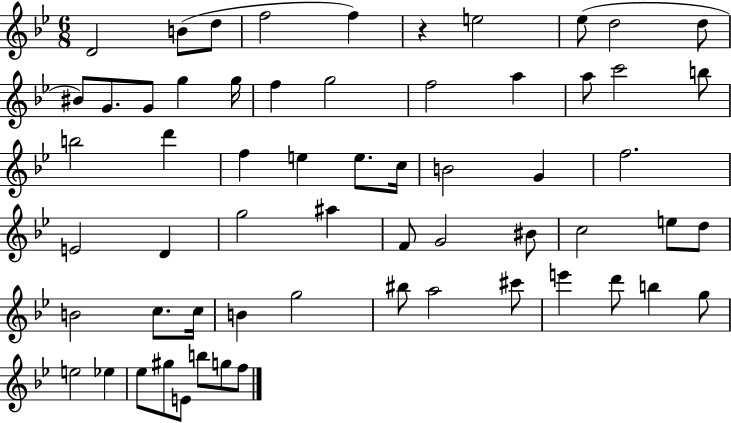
{
  \clef treble
  \numericTimeSignature
  \time 6/8
  \key bes \major
  d'2 b'8( d''8 | f''2 f''4) | r4 e''2 | ees''8( d''2 d''8 | \break bis'8) g'8. g'8 g''4 g''16 | f''4 g''2 | f''2 a''4 | a''8 c'''2 b''8 | \break b''2 d'''4 | f''4 e''4 e''8. c''16 | b'2 g'4 | f''2. | \break e'2 d'4 | g''2 ais''4 | f'8 g'2 bis'8 | c''2 e''8 d''8 | \break b'2 c''8. c''16 | b'4 g''2 | bis''8 a''2 cis'''8 | e'''4 d'''8 b''4 g''8 | \break e''2 ees''4 | ees''8 gis''8 e'8 b''8 g''8 f''8 | \bar "|."
}